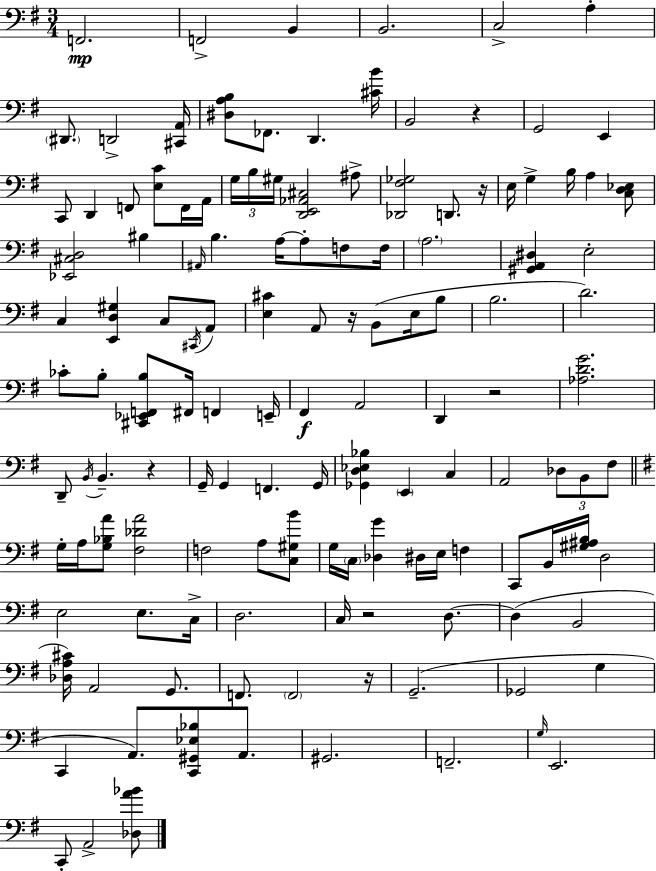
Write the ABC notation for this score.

X:1
T:
M:3/4
L:1/8
K:Em clef=bass
!mp!=F,,6 | !accent!=F,,4 B,,2 | B,,6 | !accent!C,4 .A,2 |
^D,,3/2 !accent!=D,,4 [^C,,A,,]/2 | [^D,A,B,] _F,,3/2 =D,,3 [^CB]/2 | B,,4 z2 | G,,4 E,,2 |
C,, D,,2 =F,, [E,C] =F,,/2 A,,/2 | (3G,/2 B,/2 ^G,/2 [D,,E,,_A,,^C,]4 !accent!^A, | [_D,,F,_G,]4 =D,,3/2 z/2 | E,/2 !accent!G,2 B,/2 A,2 [C,D,_E,] |
[_E,,^C,D,]4 ^B,2 | {^A,,/2} B,3 =A,/2- .=A, =F, =F,/2 | A,6 | [^G,,A,,^D,]2 .E,4 |
C,2 [E,,D,^G,]2 C, {/^C,,/2} A,, | [E,^C]2 A,, z/2 (B,, E,/2 B, | B,6 | D6) |
._C .B, [^C,,_E,,=F,,B,] ^F,,/2 =F,,2 !tenuto!=E,,/2 | !f!F,,2 A,,4 | D,,2 z4 | [_A,DG]6 |
!tenuto!D,, {/B,,/2} !tenuto!B,,3 z2 | !tenuto!G,,/2 G,,2 =F,,3 G,,/2 | [_G,,D,_E,_B,]2 =E,,2 C,2 | A,,4 (3_D, B,, F, ||
K:G clef=bass
.G,/2 A,/2 [G,_B,A] [F,_DA]4 | =F,4 A, [C,^G,B] | G,/2 C,/2 [_D,G]2 ^D,/2 E,/2 =F,2 | C,, B,,/2 [^G,^A,B,]/2 D,4 |
E,4 E,3/2 !accent!C,/2 | D,6 | C,/2 z4 D,3/2- | (D,2 B,,4 |
[_D,A,^C]/2) A,,4 G,,3/2 | =F,,3/2 =F,,4 z/2 | (!tenuto!G,,6 | _G,,4 =G,2 |
C,,2 A,,3/2) [C,,^G,,_E,_B,] A,,3/2 | ^G,,6 | !tenuto!=F,,6 | {G,/2} E,,6 |
.C,, !accent!A,,4 [_D,A_B] |]